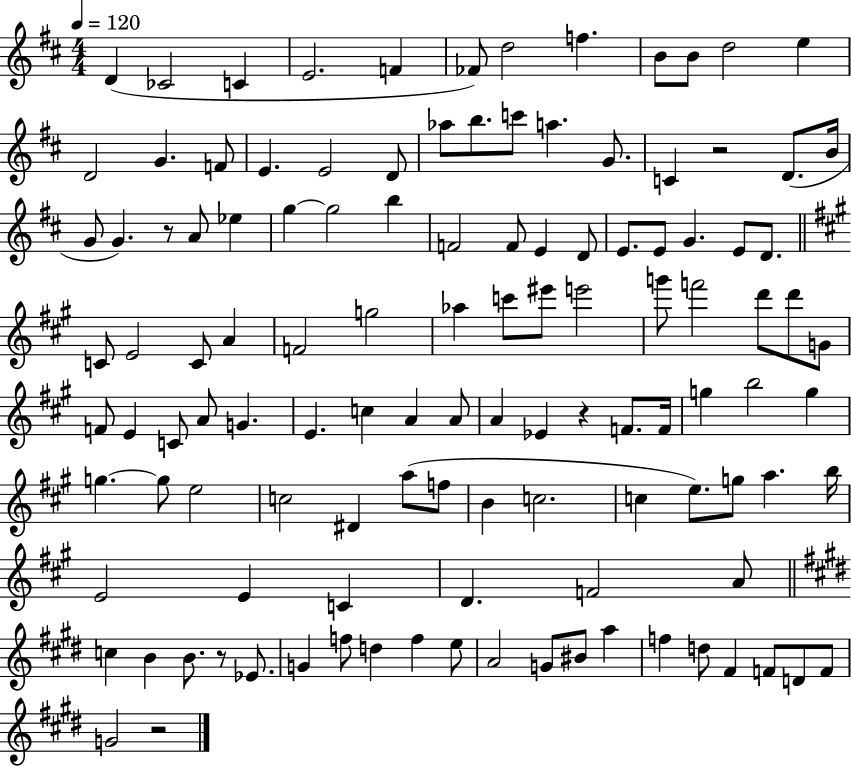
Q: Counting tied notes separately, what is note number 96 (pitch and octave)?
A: B4